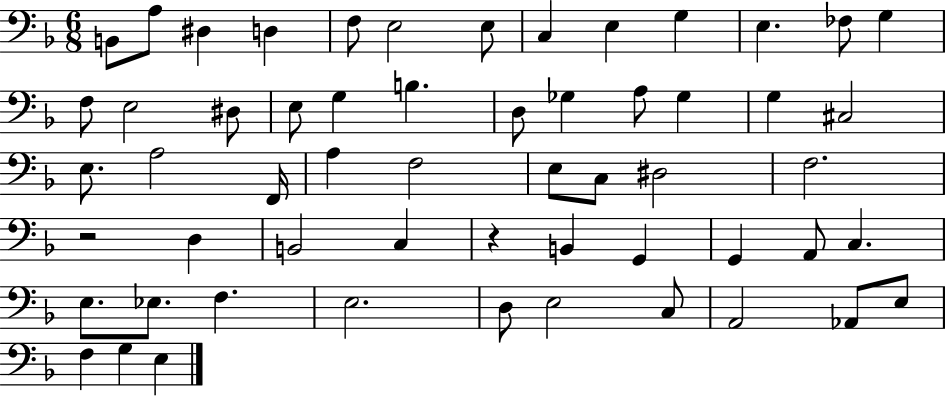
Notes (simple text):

B2/e A3/e D#3/q D3/q F3/e E3/h E3/e C3/q E3/q G3/q E3/q. Fb3/e G3/q F3/e E3/h D#3/e E3/e G3/q B3/q. D3/e Gb3/q A3/e Gb3/q G3/q C#3/h E3/e. A3/h F2/s A3/q F3/h E3/e C3/e D#3/h F3/h. R/h D3/q B2/h C3/q R/q B2/q G2/q G2/q A2/e C3/q. E3/e. Eb3/e. F3/q. E3/h. D3/e E3/h C3/e A2/h Ab2/e E3/e F3/q G3/q E3/q